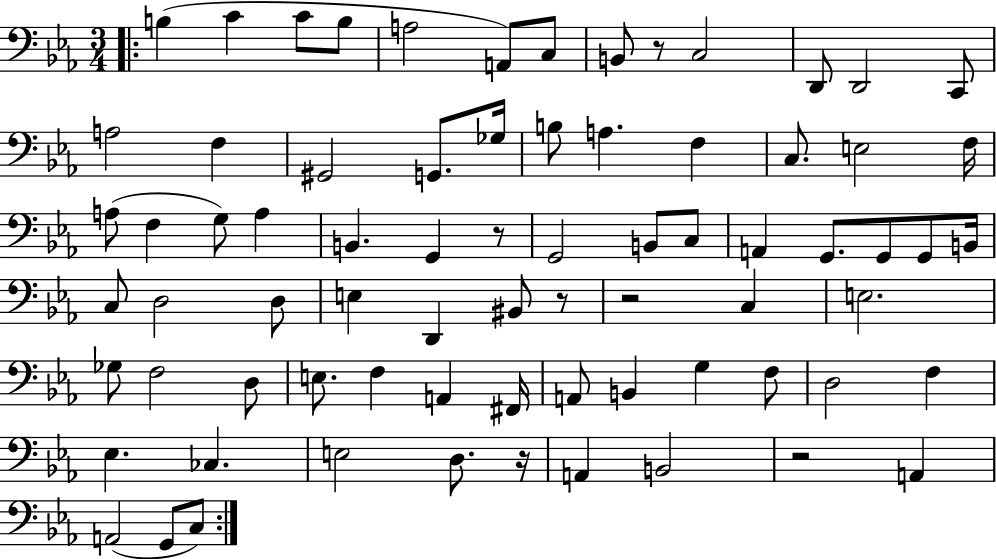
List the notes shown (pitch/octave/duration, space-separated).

B3/q C4/q C4/e B3/e A3/h A2/e C3/e B2/e R/e C3/h D2/e D2/h C2/e A3/h F3/q G#2/h G2/e. Gb3/s B3/e A3/q. F3/q C3/e. E3/h F3/s A3/e F3/q G3/e A3/q B2/q. G2/q R/e G2/h B2/e C3/e A2/q G2/e. G2/e G2/e B2/s C3/e D3/h D3/e E3/q D2/q B#2/e R/e R/h C3/q E3/h. Gb3/e F3/h D3/e E3/e. F3/q A2/q F#2/s A2/e B2/q G3/q F3/e D3/h F3/q Eb3/q. Cb3/q. E3/h D3/e. R/s A2/q B2/h R/h A2/q A2/h G2/e C3/e